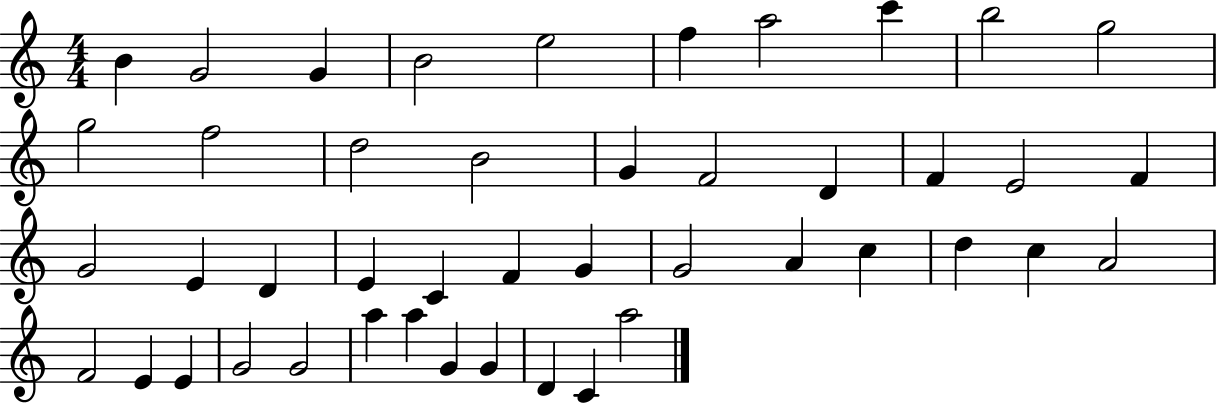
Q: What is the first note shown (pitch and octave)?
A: B4